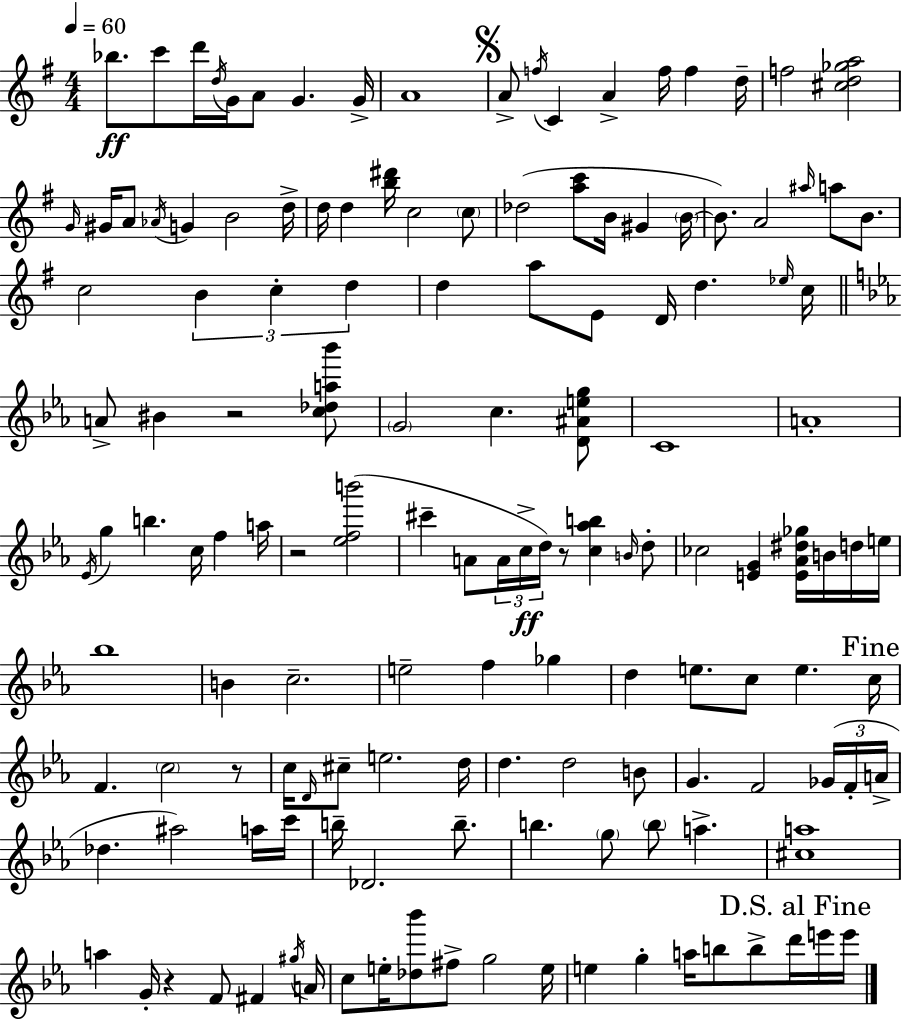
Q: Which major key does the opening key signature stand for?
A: G major